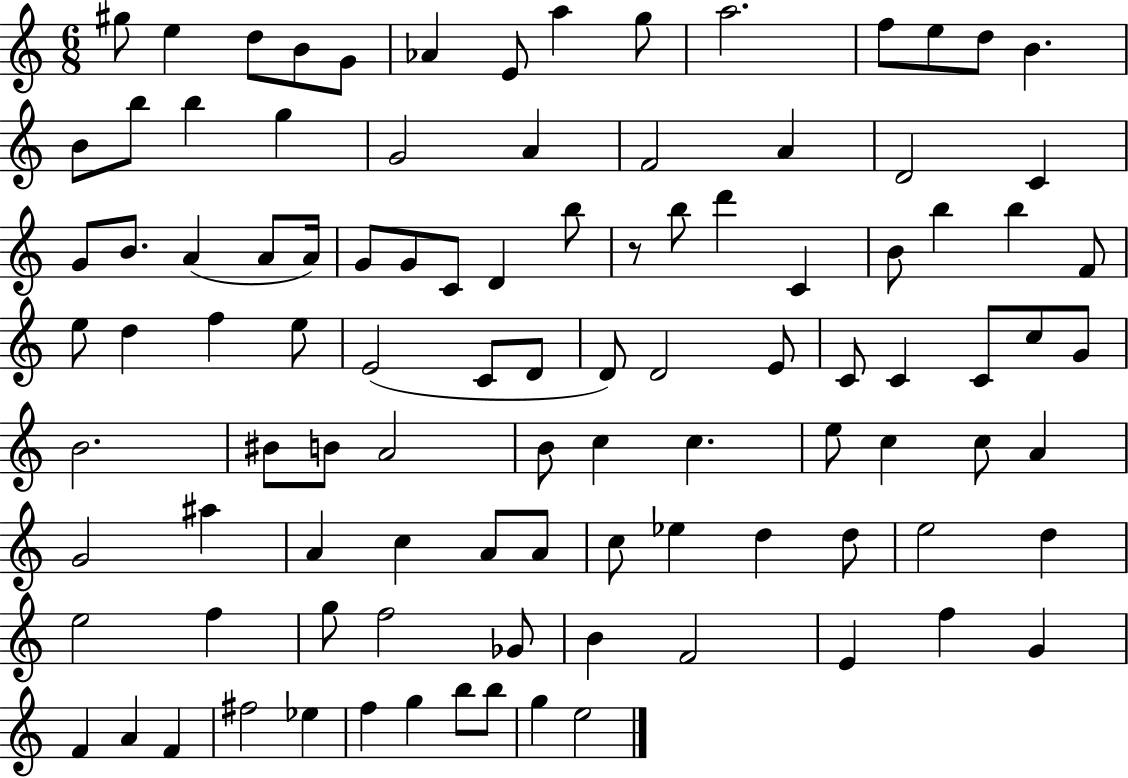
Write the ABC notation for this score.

X:1
T:
M:6/8
L:1/8
K:C
^g e2 d B =G | _A2 E =a2 g | a6 | f e d B3 |
B b b2 g2 | G4 A2 | F4 A2 | D4 C2 |
G B3/2 (A2 A A/2) | G G C D2 b | z b d'2 C2 | B b2 b2 F |
e d2 f2 e | (E4 C D | D) D4 E | C C2 C c G |
B6 | ^B =B A4 | B c2 c3 | e c2 c A2 |
G4 ^a2 | A2 c2 A A | c _e2 d2 d | e4 d2 |
e4 f2 | g f4 _G | B2 F4 | E2 f2 G2 |
F2 A2 F2 | ^f4 _e2 | f2 g2 b b | g2 e4 |]